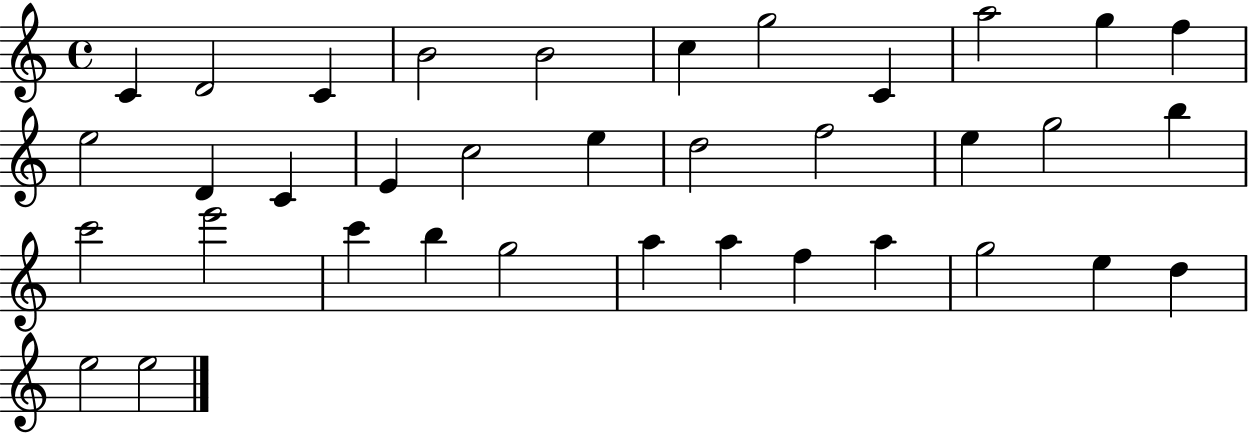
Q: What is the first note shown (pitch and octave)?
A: C4